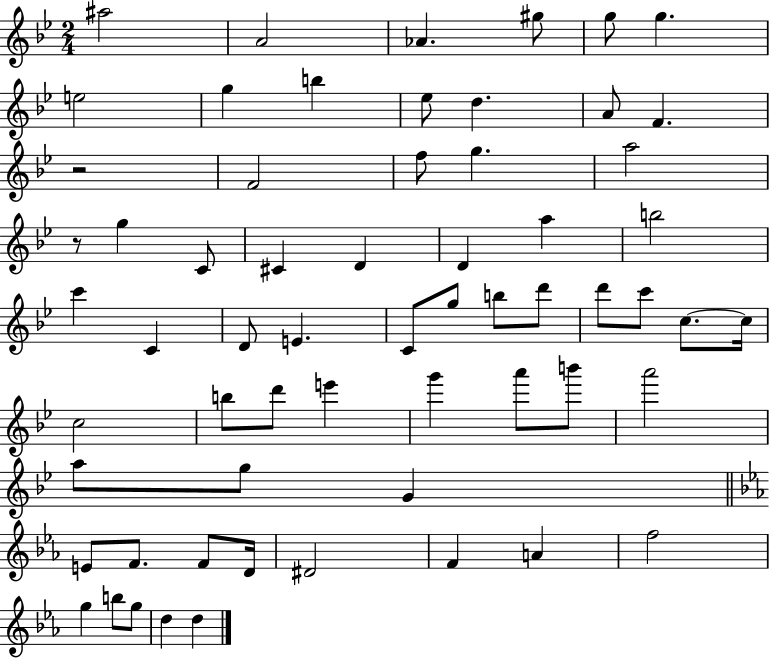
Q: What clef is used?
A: treble